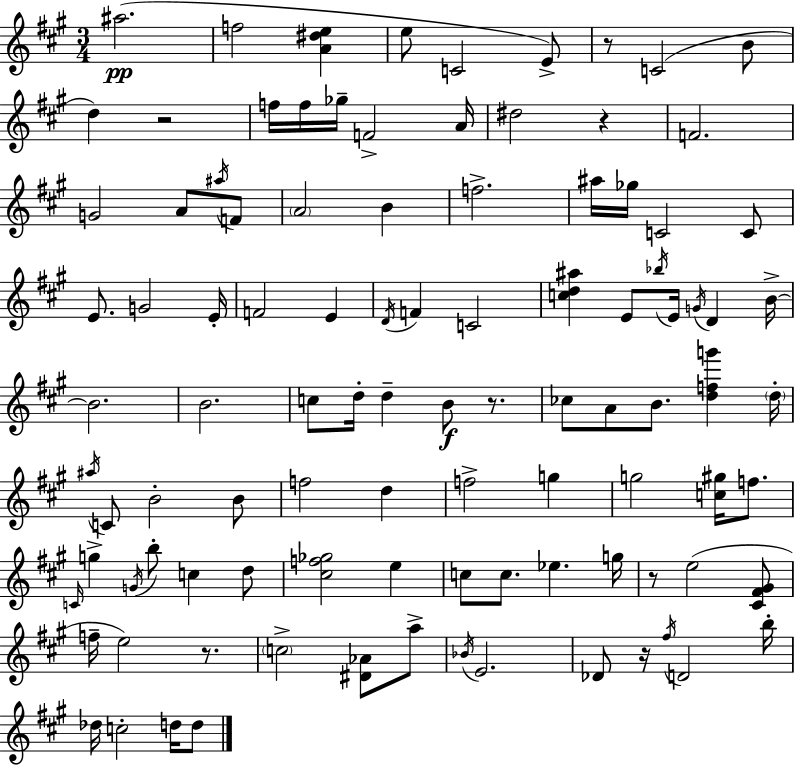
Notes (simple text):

A#5/h. F5/h [A4,D#5,E5]/q E5/e C4/h E4/e R/e C4/h B4/e D5/q R/h F5/s F5/s Gb5/s F4/h A4/s D#5/h R/q F4/h. G4/h A4/e {A#5/s} F4/e A4/h B4/q F5/h. A#5/s Gb5/s C4/h C4/e E4/e. G4/h E4/s F4/h E4/q {D4/s} F4/q C4/h [C5,D5,A#5]/q E4/e {Bb5/s} E4/s {G4/s} D4/q B4/s B4/h. B4/h. C5/e D5/s D5/q B4/e R/e. Cb5/e A4/e B4/e. [D5,F5,G6]/q D5/s {A#5/s} C4/e B4/h B4/e F5/h D5/q F5/h G5/q G5/h [C5,G#5]/s F5/e. {C4/s} G5/q {G4/s} B5/e C5/q D5/e [C#5,F5,Gb5]/h E5/q C5/e C5/e. Eb5/q. G5/s R/e E5/h [C#4,F#4,G#4]/e F5/s E5/h R/e. C5/h [D#4,Ab4]/e A5/e {Bb4/s} E4/h. Db4/e R/s {F#5/s} D4/h B5/s Db5/s C5/h D5/s D5/e